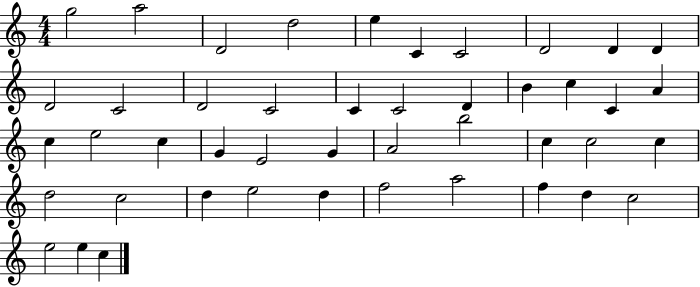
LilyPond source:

{
  \clef treble
  \numericTimeSignature
  \time 4/4
  \key c \major
  g''2 a''2 | d'2 d''2 | e''4 c'4 c'2 | d'2 d'4 d'4 | \break d'2 c'2 | d'2 c'2 | c'4 c'2 d'4 | b'4 c''4 c'4 a'4 | \break c''4 e''2 c''4 | g'4 e'2 g'4 | a'2 b''2 | c''4 c''2 c''4 | \break d''2 c''2 | d''4 e''2 d''4 | f''2 a''2 | f''4 d''4 c''2 | \break e''2 e''4 c''4 | \bar "|."
}